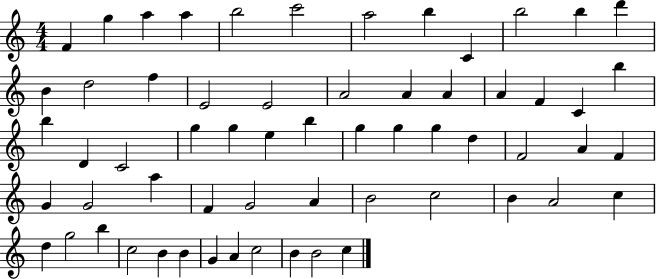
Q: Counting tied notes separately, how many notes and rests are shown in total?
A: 61